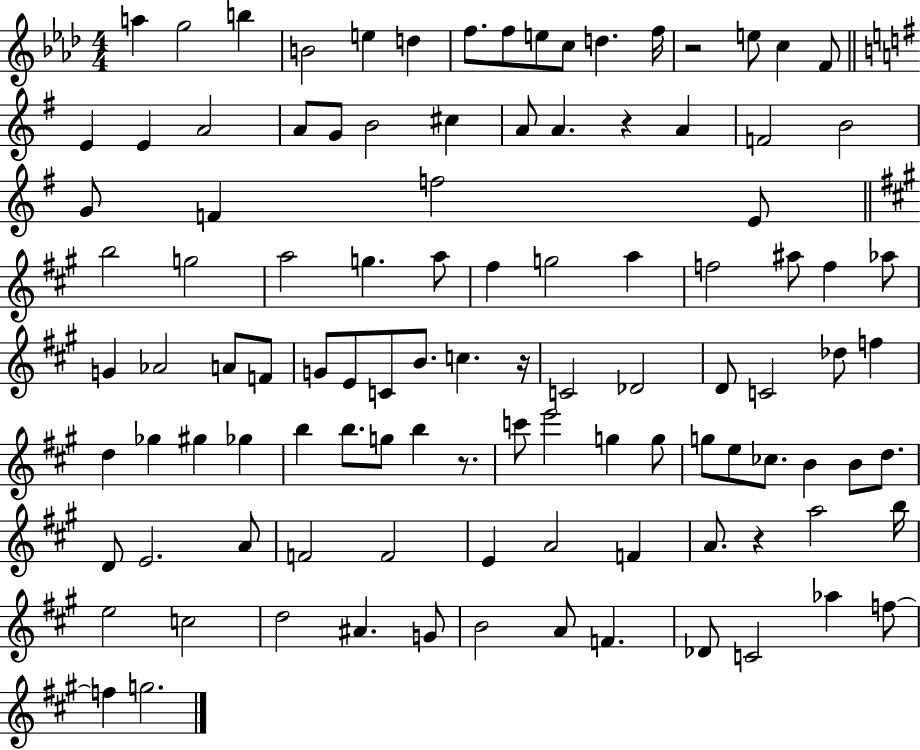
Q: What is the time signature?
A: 4/4